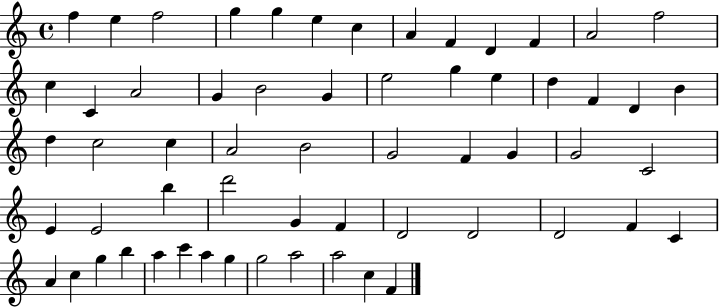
{
  \clef treble
  \time 4/4
  \defaultTimeSignature
  \key c \major
  f''4 e''4 f''2 | g''4 g''4 e''4 c''4 | a'4 f'4 d'4 f'4 | a'2 f''2 | \break c''4 c'4 a'2 | g'4 b'2 g'4 | e''2 g''4 e''4 | d''4 f'4 d'4 b'4 | \break d''4 c''2 c''4 | a'2 b'2 | g'2 f'4 g'4 | g'2 c'2 | \break e'4 e'2 b''4 | d'''2 g'4 f'4 | d'2 d'2 | d'2 f'4 c'4 | \break a'4 c''4 g''4 b''4 | a''4 c'''4 a''4 g''4 | g''2 a''2 | a''2 c''4 f'4 | \break \bar "|."
}